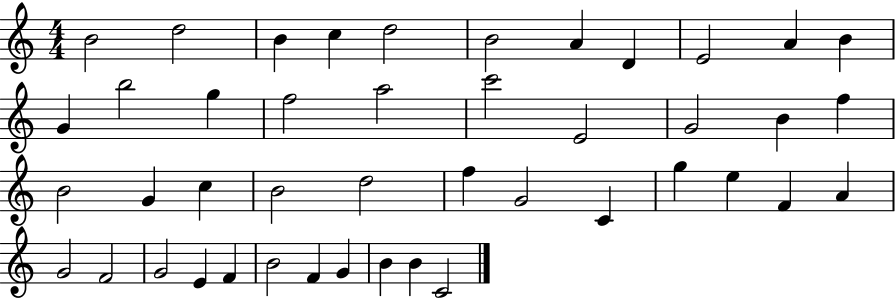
B4/h D5/h B4/q C5/q D5/h B4/h A4/q D4/q E4/h A4/q B4/q G4/q B5/h G5/q F5/h A5/h C6/h E4/h G4/h B4/q F5/q B4/h G4/q C5/q B4/h D5/h F5/q G4/h C4/q G5/q E5/q F4/q A4/q G4/h F4/h G4/h E4/q F4/q B4/h F4/q G4/q B4/q B4/q C4/h